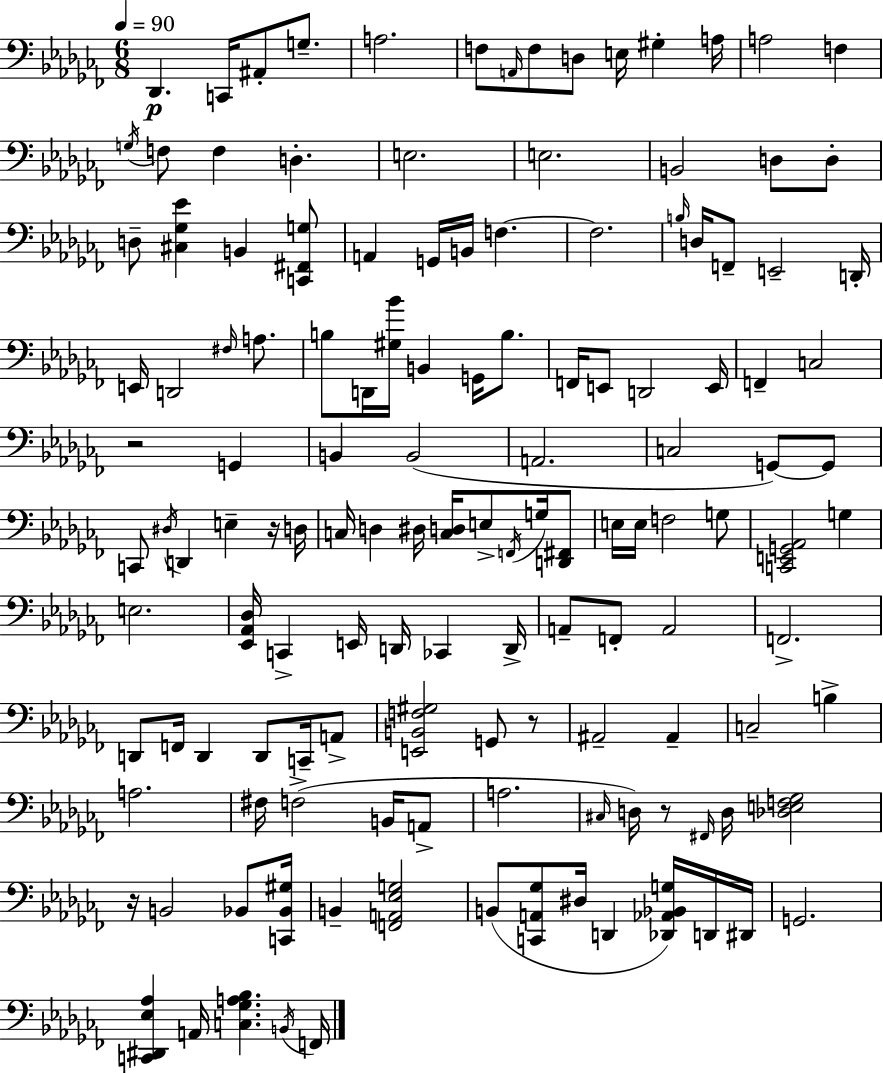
X:1
T:
M:6/8
L:1/8
Q:1/4=90
K:Abm clef=bass
!p!D,,3 =C,,/2 .^A,, !tenuto!=G,3/2 | =A,6 | =F, {=A,,/2} =F, =D, =E,/2 .^G,2 =A,/2 | =A,4 =F,2 |
{/=G,/2} =F, =F,2 .=D,3 | =E,6 | =E,6 | =B,,4 =D, .=D, |
!tenuto!=D, [^C,G,E]2 =B,,2 [=C,,^F,,=G,] | =A,,2 =G,,/2 =B,,/2 =F,3- | =F,6 | {=B,/2} =D,/2 !tenuto!=F,, !tenuto!=E,,4 .=D,,/2 |
=E,,/2 =D,,4 {^F,/2} =A,3/2 | =B, =D,,/2 [^G,_B]/2 =B,,2 =G,,/2 =B,3/2 | =F,,/2 =E,, =D,,4 =E,,/2 | !tenuto!=F,,2 =C,4 |
z4 =G,,2 | =B,,2 (=B,,4 | =A,,6 | =C,4 =G,,-) =G,, |
=C,, {/^D,/2} =D,,2 !tenuto!=E,2 z/2 =D,/2 | =C,/2 =D,2 ^D,/2 [=C,=D,]/2 !accent!=E, {/=F,,/2} =G,/2 [=D,,^F,,] | =E,/2 =E,/2 =F,4 =G, | [=C,,=E,,=G,,A,,]4 =G,2 |
=E,6 | [E,,A,,D,]/2 !accent!=C,,2 =E,,/2 =D,,/2 _C,,2 !accent!=D,,/2 | !tenuto!=A,, .=F,, =A,,4 | !accent!=F,,6 |
=D,, =F,,/2 =D,,2 =D,, !tenuto!=C,,/2 !accent!=A,, | [=E,,=B,,=F,^G,]4 =G,, z | !tenuto!^A,,4 !tenuto!^A,,2 | !tenuto!=C,4 !accent!=B,2 |
=A,6 | ^F,/2 (!accent!=F,4 =B,,/2 !accent!=A,, | =A,6 | {^C,/2} =D,/2) z {^F,,/2} =D,/2 [_D,=E,=F,G,]4 |
z/2 =B,,4 _B,, [=C,,_B,,^G,]/2 | !tenuto!=B,,2 [=F,,=A,,E,=G,]4 | (=B,, [=C,,=A,,G,] ^D,/2 =D,,2 [_D,,_A,,_B,,=G,]/2) =D,,/2 ^D,,/2 | =G,,6 |
[=C,,^D,,E,A,]2 =A,,/2 [=C,G,=A,B,]3 {/=B,,/2} =F,,/2 |]